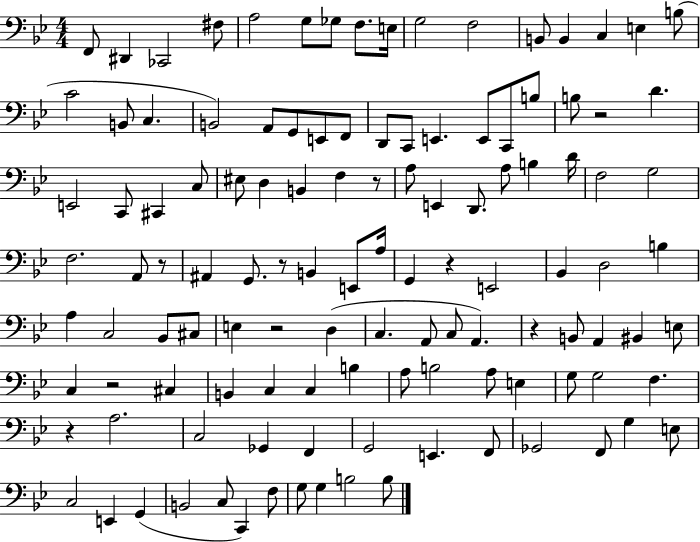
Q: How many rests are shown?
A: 9